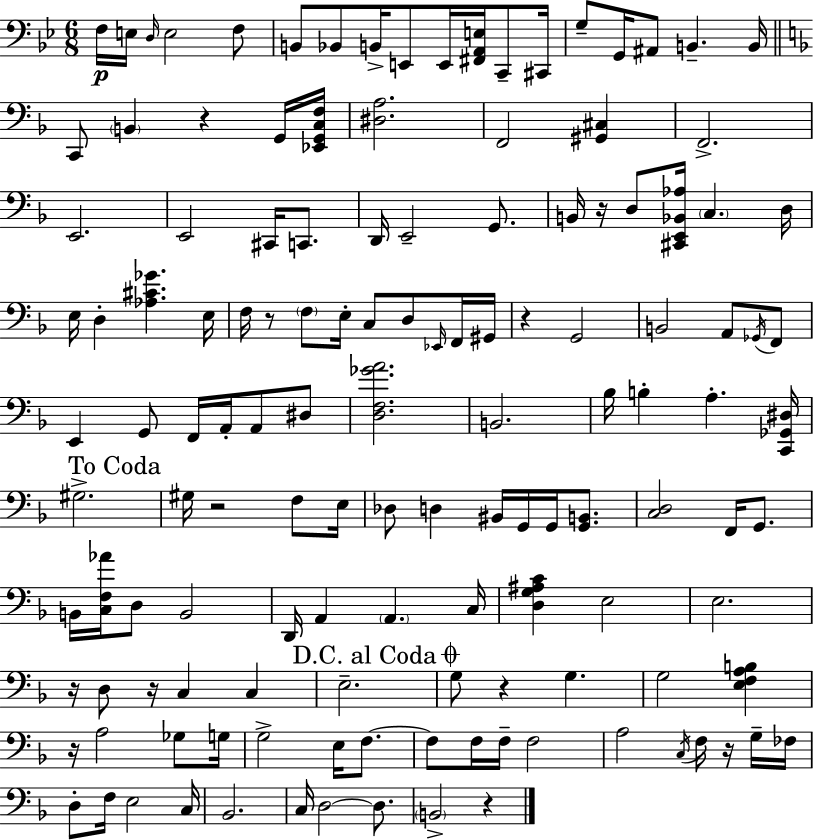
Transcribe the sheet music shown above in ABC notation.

X:1
T:
M:6/8
L:1/8
K:Bb clef=bass
!p!F,/2 =E,/2 {D,/2} =E,4 F, | =B,, _B,, !accent!=B,,/2 =E,, =E,,/2 [^F,,A,,=E,]/2 !tenuto!C,, ^C,,/2 | !tenuto!G, G,,/2 ^A,, !tenuto!=B,,3 =B,,/2 ||
K:F clef=bass
C,, =B,,2 z2 G,,/2 [_E,,G,,C,F,]/2 | [^D,A,]6 | F,,4 [^G,,^C,]2 | !accent!F,,6 |
E,,6 | E,,4 ^C,,/2 =C,,3/2 | D,,/2 !tenuto!E,,4 G,,3/2 | =B,,/2 z/2 D, [^C,,E,,_B,,_A,]/2 =C,3 D,/2 |
E,/2 .D,2 [_A,^C_G]3 E,/2 | F,/2 z F, .E,/2 C, D, {_E,,/2} F,,/2 ^G,,/2 | z2 G,,4 | =B,,4 A,, {/_G,,/2} F,, |
E,,2 G,, F,,/2 .A,,/2 A,, ^D, | [D,F,_GA]6 | =B,,6 | B,/2 .=B,2 .A,3 [C,,_G,,^D,]/2 |
!accent!^G,6 "^To Coda"| ^G,/2 z4 F, E,/2 | _D, =D,2 ^B,,/2 G,,/2 G,,/2 [G,,=B,,]3/2 | [C,D,]4 F,,/2 G,,3/2 |
=B,,/2 [C,F,_A]/2 D, =B,,4 | D,,/2 A,,2 A,,3 C,/2 | [D,G,^A,C]2 E,4 | E,6 |
z/2 D, z/2 C,2 C,2 | !tenuto!E,6 "^D.C. al Coda"| !coda!G, z2 G,3 | G,4 [E,F,A,=B,]2 |
z/2 A,4 _G, =G,/2 | !accent!G,4 E,/2 F,3/2- | F, F,/2 !tenuto!F,/2 F,4 | A,4 {/C,/2} F,/2 z/2 !tenuto!G,/2 _F,/2 |
.D, F,/2 E,4 C,/2 | B,,6 | C,/2 D,4- D,3/2 | !accent!=B,,4 z2 |]